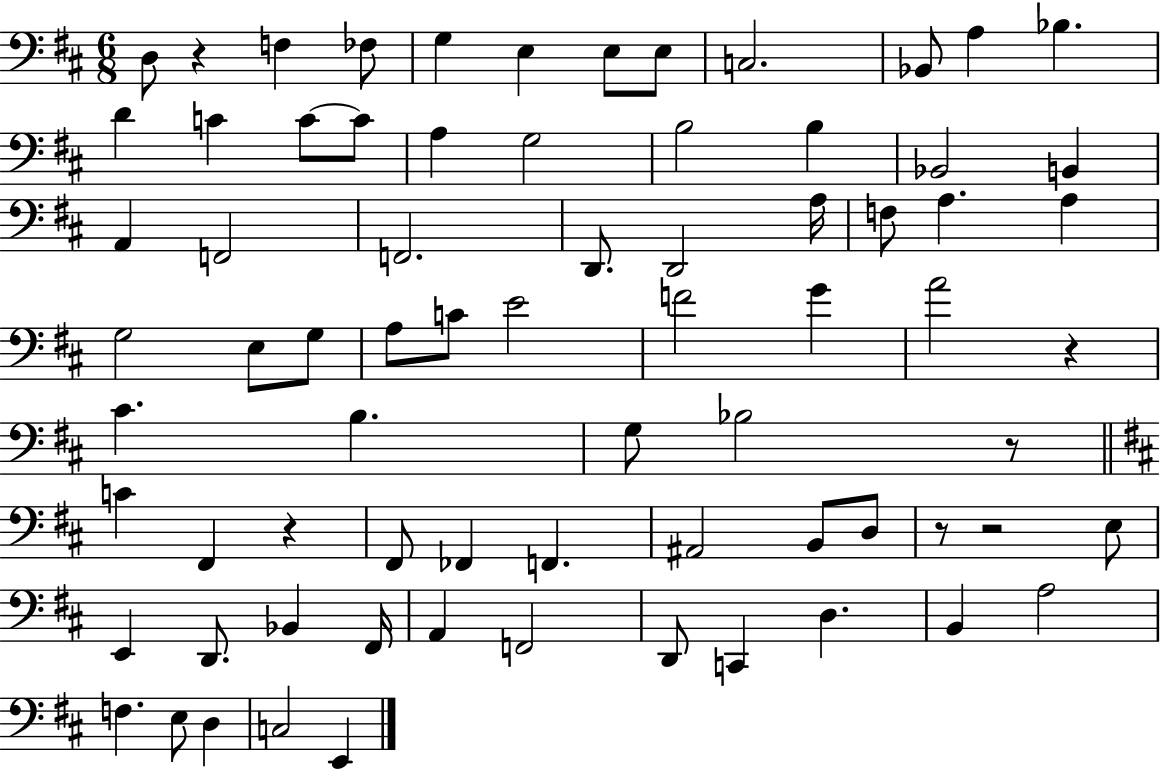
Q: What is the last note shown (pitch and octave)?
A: E2